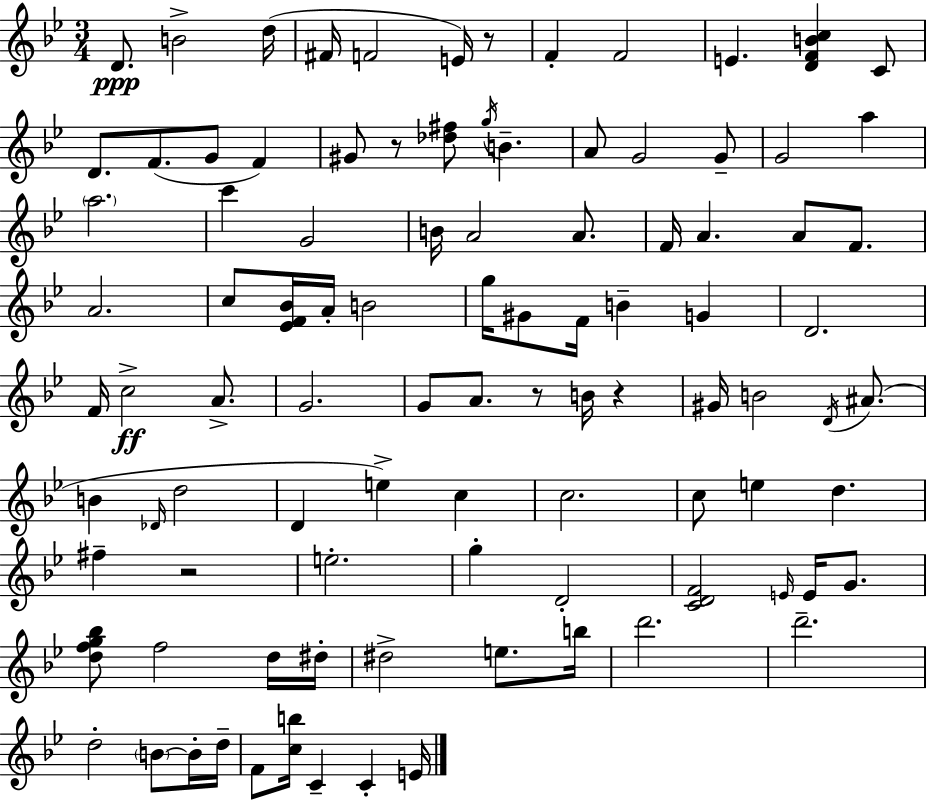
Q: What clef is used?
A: treble